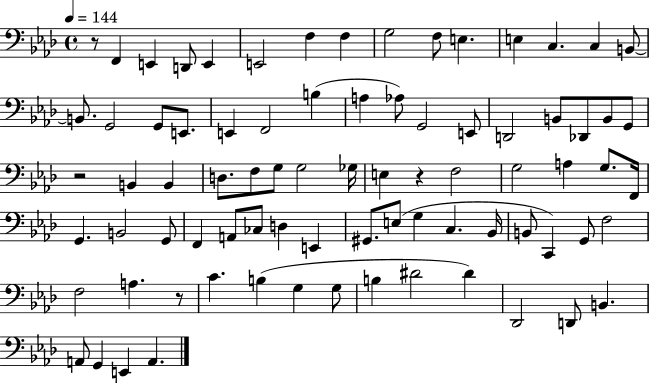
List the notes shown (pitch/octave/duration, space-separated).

R/e F2/q E2/q D2/e E2/q E2/h F3/q F3/q G3/h F3/e E3/q. E3/q C3/q. C3/q B2/e B2/e. G2/h G2/e E2/e. E2/q F2/h B3/q A3/q Ab3/e G2/h E2/e D2/h B2/e Db2/e B2/e G2/e R/h B2/q B2/q D3/e. F3/e G3/e G3/h Gb3/s E3/q R/q F3/h G3/h A3/q G3/e. F2/s G2/q. B2/h G2/e F2/q A2/e Cb3/e D3/q E2/q G#2/e. E3/e G3/q C3/q. Bb2/s B2/e C2/q G2/e F3/h F3/h A3/q. R/e C4/q. B3/q G3/q G3/e B3/q D#4/h D#4/q Db2/h D2/e B2/q. A2/e G2/q E2/q A2/q.